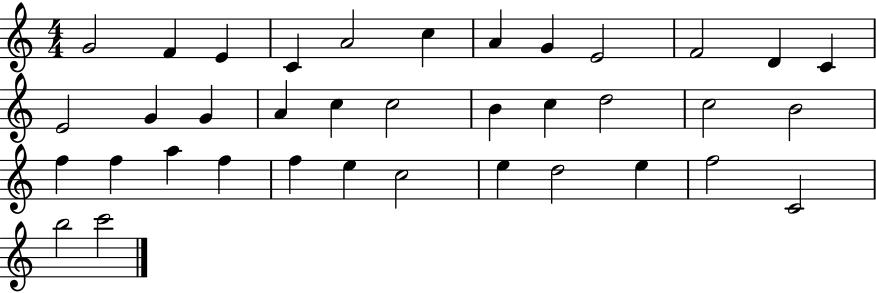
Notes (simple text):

G4/h F4/q E4/q C4/q A4/h C5/q A4/q G4/q E4/h F4/h D4/q C4/q E4/h G4/q G4/q A4/q C5/q C5/h B4/q C5/q D5/h C5/h B4/h F5/q F5/q A5/q F5/q F5/q E5/q C5/h E5/q D5/h E5/q F5/h C4/h B5/h C6/h